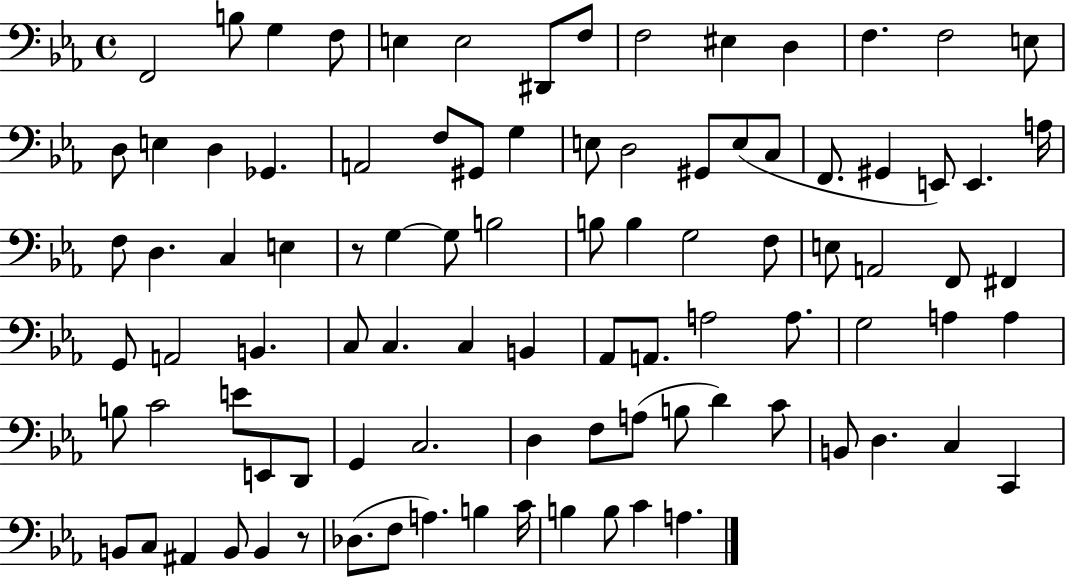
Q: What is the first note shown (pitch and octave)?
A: F2